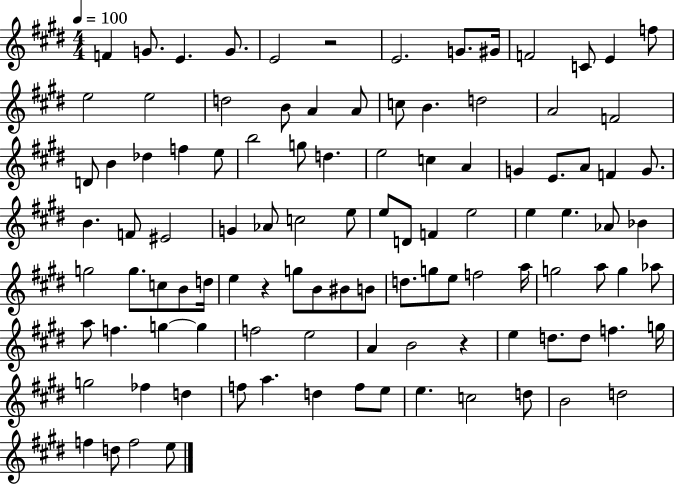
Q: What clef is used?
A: treble